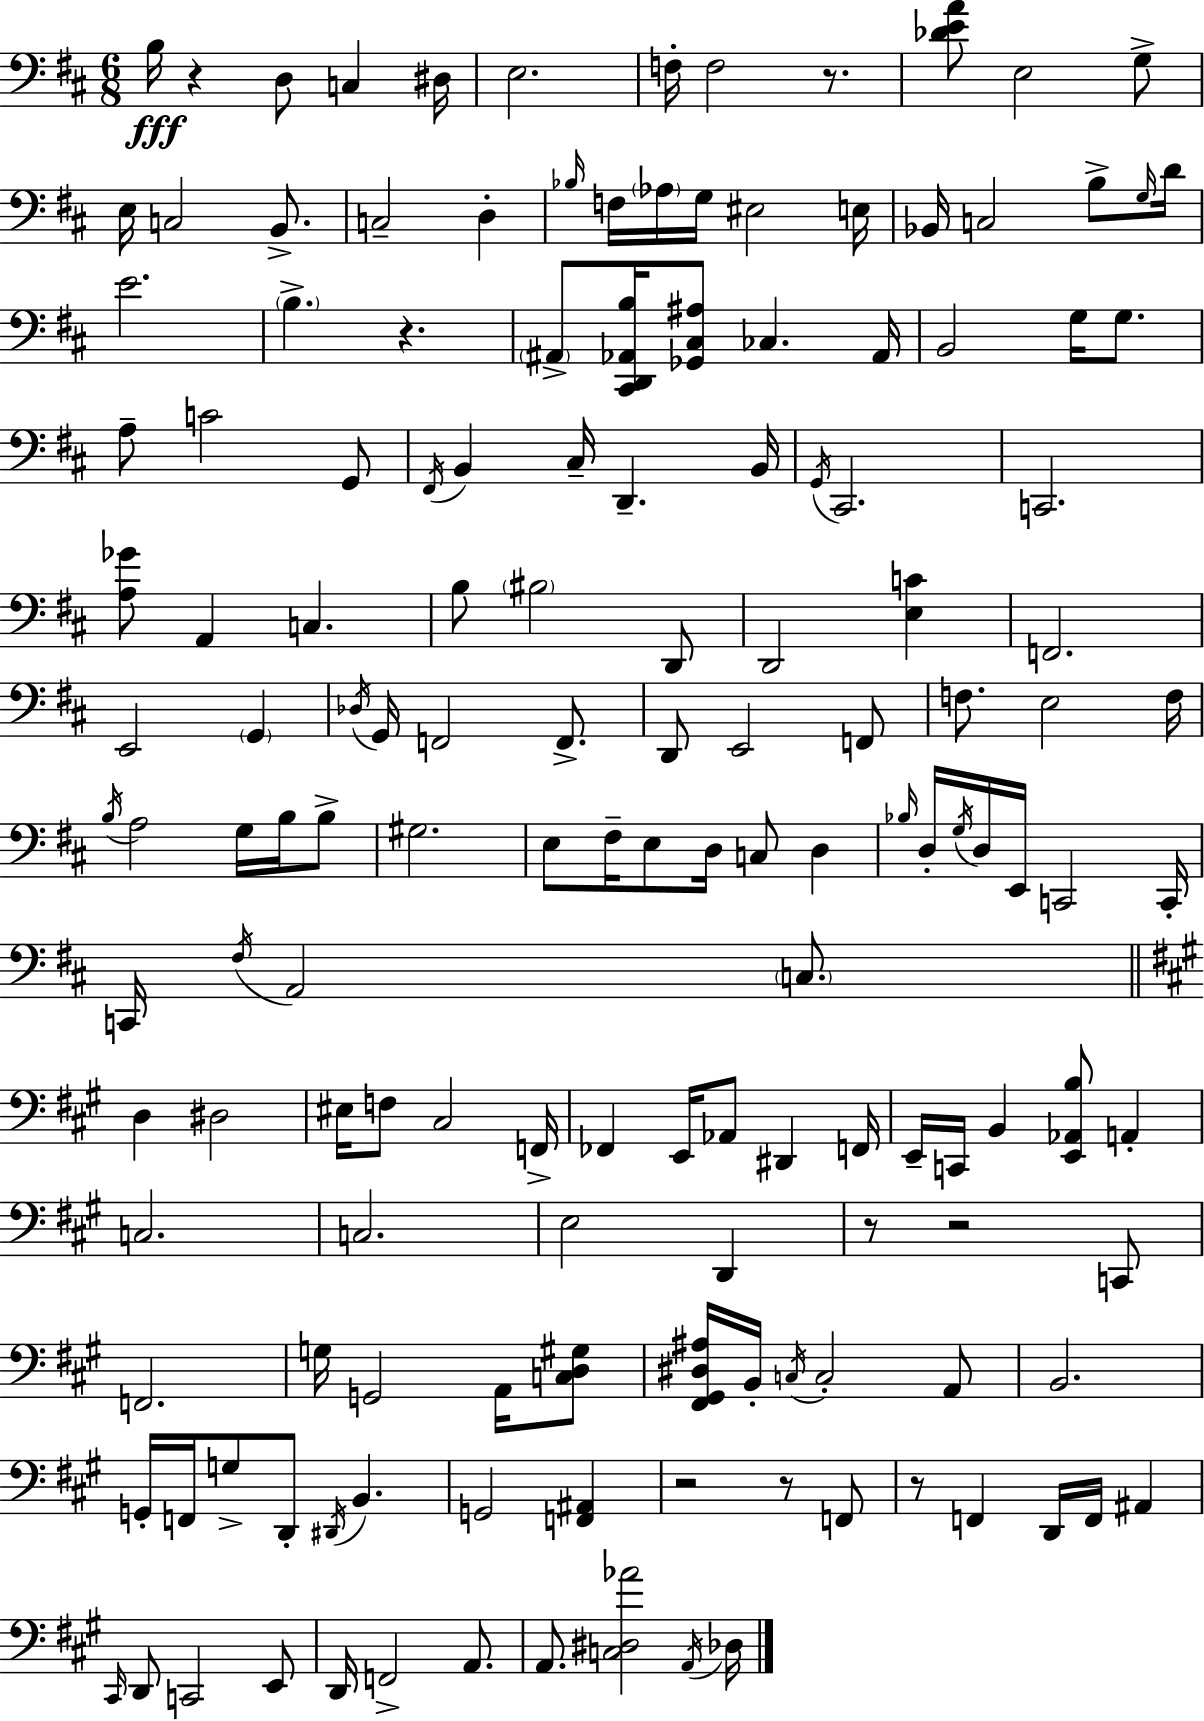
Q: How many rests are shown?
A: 8